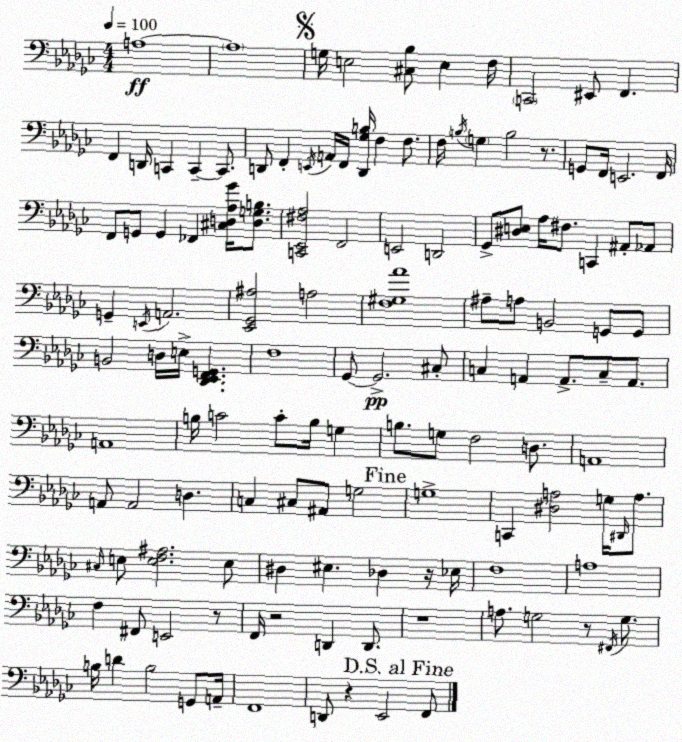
X:1
T:
M:4/4
L:1/8
Q:1/4=100
K:Ebm clef=bass
!ff!=A,8- | =A,8 !segno!| =G,/2 =E,4 [^C,B,] =E,2 F,/2 | =C,,4 ^E,, F,,3 |
F,,2 =D,,/2 =C,,2 !tenuto!=C,,2- =C,,3/2 | =D,, .F,,2 {/=E,,/2} =A,,/2 F,,/2 [=D,,G,=B,]/2 F,2 F,3/2 | F,/2 {/=B,/2} =G,2 =B,4 z3/2 | =G,, F,,/2 =E,,6 F,,/2 |
F,, =G,, =G,,2 _F,,2 [^C,=D,A,_G]/2 [=D,=G,=B,]3/2 | [=C,,E,,^F,A,]4 =F,,4 | =E,,4 =D,,4 | !accent!G,, [^D,=E,] A,/2 ^F,3/2 =C,,2 .^A,, _A,, |
!tenuto!=G,,2 {/=E,,/2} =A,,6 | [E,,G,,^A,]4 =A,4 | [F,^G,A]8 | !tenuto!^A, =A, =B,,4 =G,, =G,, |
=B,,4 =D,/2 !accent!=E,/2 [_D,,_E,,F,,=G,,]3 | F,8 | G,,- !pp!!accent!G,,6 .^C, | =C,2 =A,,2 !accent!=A,,3/2 !tenuto!=C, =A,,3/2 |
=A,,8 | =B,/2 =C4 .=C =B,/2 =G,2 | =B,3/2 =G, F,4 =D,3/2 | =A,,8 |
=A,, =A,,4 =D,3 | =C,2 ^C, ^A,, =G,4 "^Fine"| !accent!=G,8 | =C,,2 [^D,=A,]4 =G,/2 {^D,,/2} =A,3/2 |
{^C,/2} =E, [=E,F,^A,]6 =E, | ^D,2 ^E,3 _D,2 z/2 _E,/2 | F,8 | =A,8 |
F,2 ^F,, =E,,4 z | F,,/2 z4 =D,,2 =D,,3/2 | z8 | =A,3/2 =G,4 z {/^F,,/2} =G,3/2 |
=B,/2 =D2 =B,4 =G,, !tenuto!=A,,/2 | F,,8 | =D,, z2 E,,4 F,, "^D.S. al Fine"|]